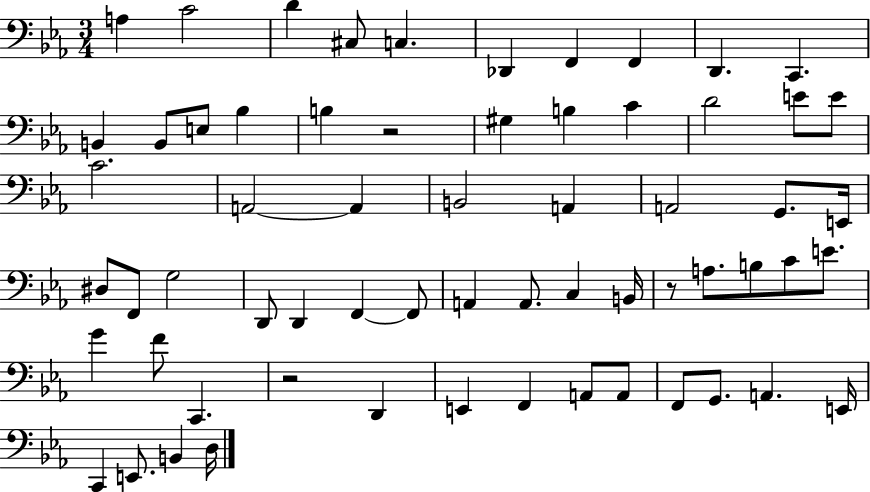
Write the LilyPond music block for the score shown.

{
  \clef bass
  \numericTimeSignature
  \time 3/4
  \key ees \major
  a4 c'2 | d'4 cis8 c4. | des,4 f,4 f,4 | d,4. c,4. | \break b,4 b,8 e8 bes4 | b4 r2 | gis4 b4 c'4 | d'2 e'8 e'8 | \break c'2. | a,2~ a,4 | b,2 a,4 | a,2 g,8. e,16 | \break dis8 f,8 g2 | d,8 d,4 f,4~ f,8 | a,4 a,8. c4 b,16 | r8 a8. b8 c'8 e'8. | \break g'4 f'8 c,4. | r2 d,4 | e,4 f,4 a,8 a,8 | f,8 g,8. a,4. e,16 | \break c,4 e,8. b,4 d16 | \bar "|."
}